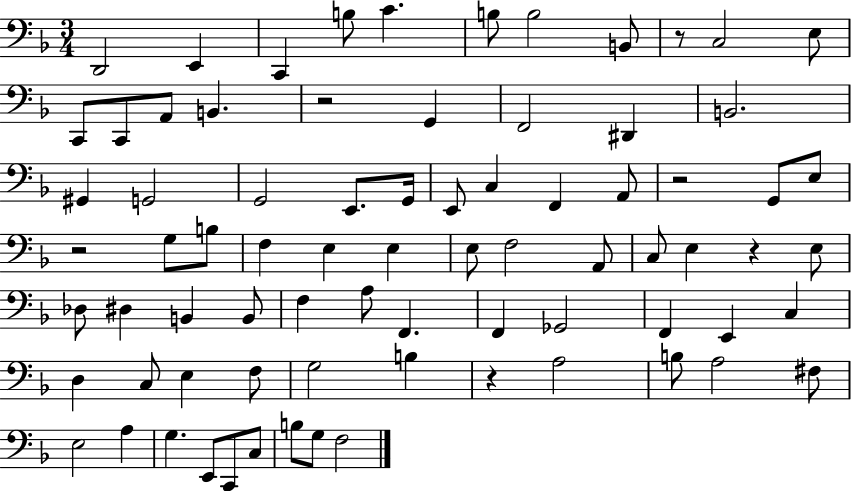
D2/h E2/q C2/q B3/e C4/q. B3/e B3/h B2/e R/e C3/h E3/e C2/e C2/e A2/e B2/q. R/h G2/q F2/h D#2/q B2/h. G#2/q G2/h G2/h E2/e. G2/s E2/e C3/q F2/q A2/e R/h G2/e E3/e R/h G3/e B3/e F3/q E3/q E3/q E3/e F3/h A2/e C3/e E3/q R/q E3/e Db3/e D#3/q B2/q B2/e F3/q A3/e F2/q. F2/q Gb2/h F2/q E2/q C3/q D3/q C3/e E3/q F3/e G3/h B3/q R/q A3/h B3/e A3/h F#3/e E3/h A3/q G3/q. E2/e C2/e C3/e B3/e G3/e F3/h